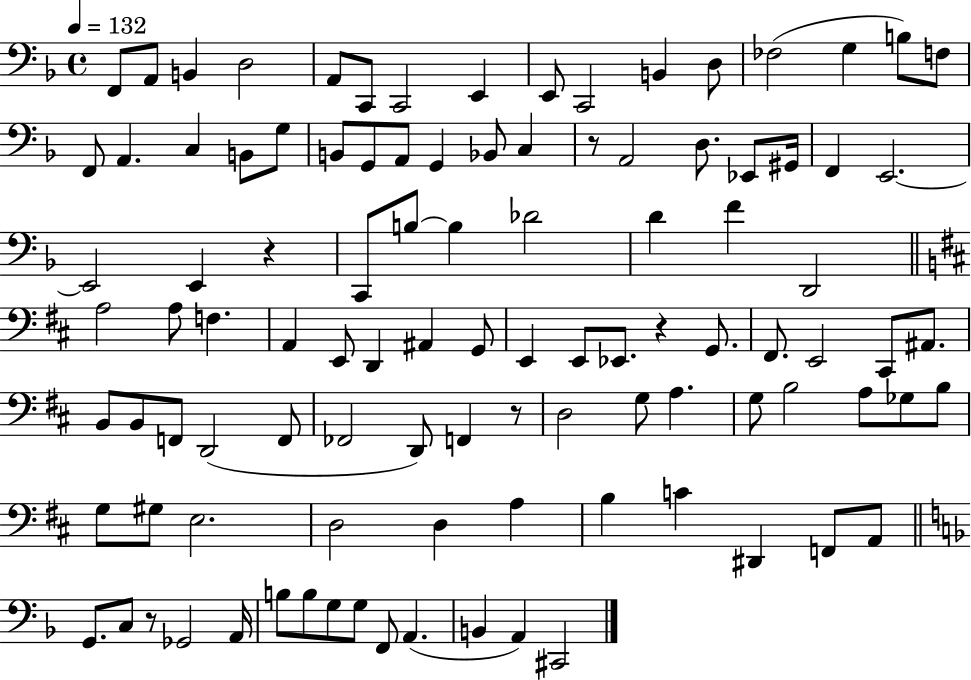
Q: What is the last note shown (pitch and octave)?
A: C#2